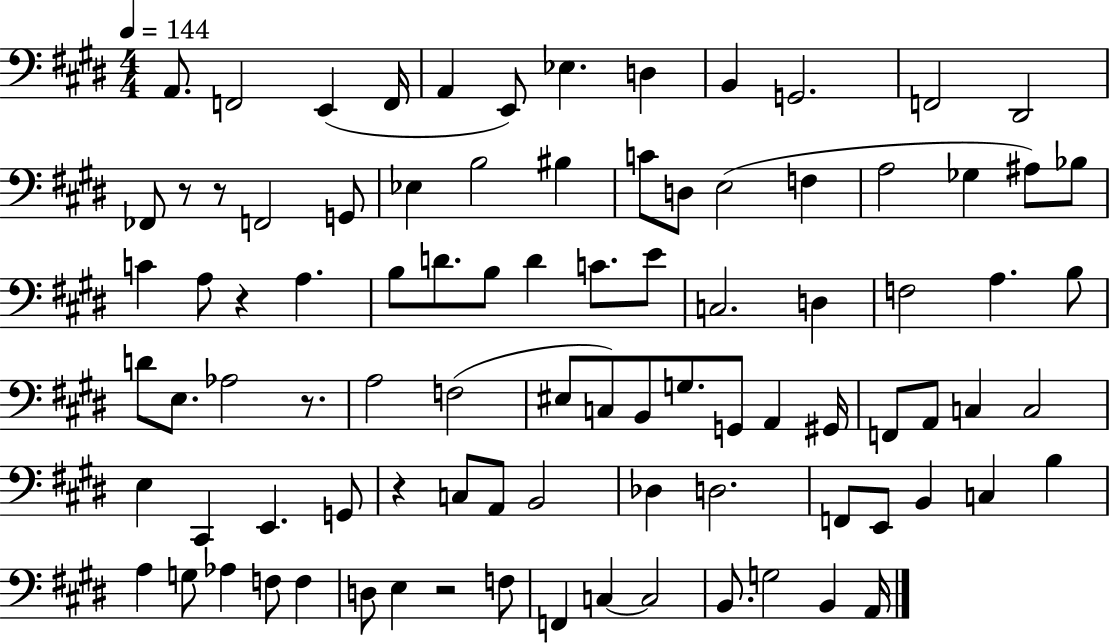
{
  \clef bass
  \numericTimeSignature
  \time 4/4
  \key e \major
  \tempo 4 = 144
  a,8. f,2 e,4( f,16 | a,4 e,8) ees4. d4 | b,4 g,2. | f,2 dis,2 | \break fes,8 r8 r8 f,2 g,8 | ees4 b2 bis4 | c'8 d8 e2( f4 | a2 ges4 ais8) bes8 | \break c'4 a8 r4 a4. | b8 d'8. b8 d'4 c'8. e'8 | c2. d4 | f2 a4. b8 | \break d'8 e8. aes2 r8. | a2 f2( | eis8 c8) b,8 g8. g,8 a,4 gis,16 | f,8 a,8 c4 c2 | \break e4 cis,4 e,4. g,8 | r4 c8 a,8 b,2 | des4 d2. | f,8 e,8 b,4 c4 b4 | \break a4 g8 aes4 f8 f4 | d8 e4 r2 f8 | f,4 c4~ c2 | b,8. g2 b,4 a,16 | \break \bar "|."
}